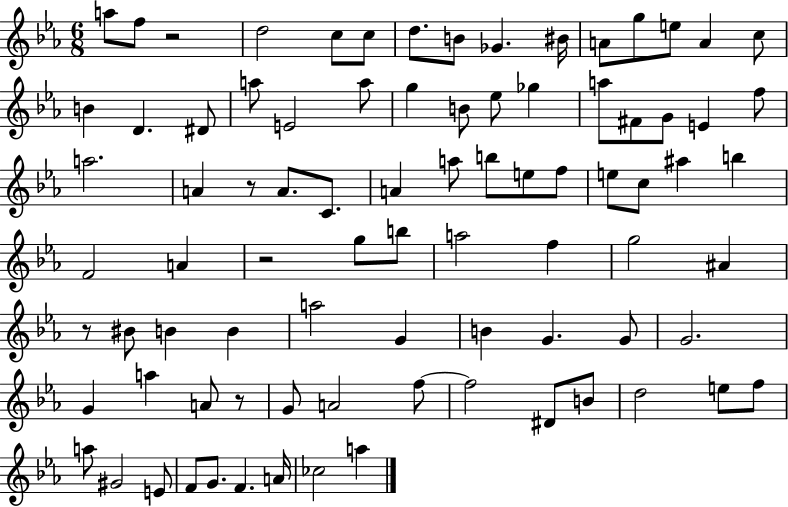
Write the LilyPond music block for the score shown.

{
  \clef treble
  \numericTimeSignature
  \time 6/8
  \key ees \major
  a''8 f''8 r2 | d''2 c''8 c''8 | d''8. b'8 ges'4. bis'16 | a'8 g''8 e''8 a'4 c''8 | \break b'4 d'4. dis'8 | a''8 e'2 a''8 | g''4 b'8 ees''8 ges''4 | a''8 fis'8 g'8 e'4 f''8 | \break a''2. | a'4 r8 a'8. c'8. | a'4 a''8 b''8 e''8 f''8 | e''8 c''8 ais''4 b''4 | \break f'2 a'4 | r2 g''8 b''8 | a''2 f''4 | g''2 ais'4 | \break r8 bis'8 b'4 b'4 | a''2 g'4 | b'4 g'4. g'8 | g'2. | \break g'4 a''4 a'8 r8 | g'8 a'2 f''8~ | f''2 dis'8 b'8 | d''2 e''8 f''8 | \break a''8 gis'2 e'8 | f'8 g'8. f'4. a'16 | ces''2 a''4 | \bar "|."
}